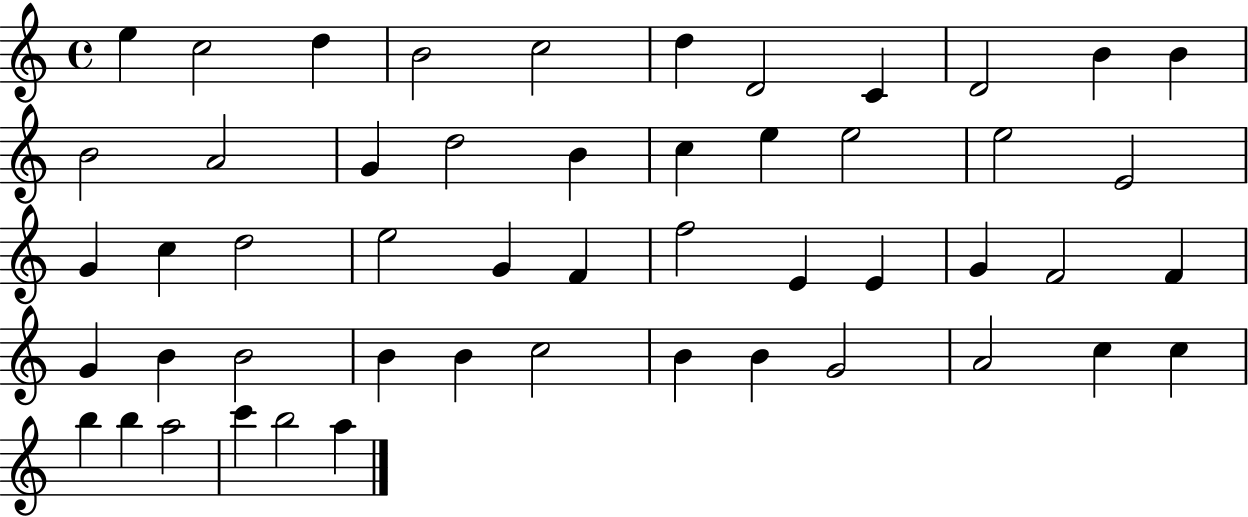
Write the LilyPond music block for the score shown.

{
  \clef treble
  \time 4/4
  \defaultTimeSignature
  \key c \major
  e''4 c''2 d''4 | b'2 c''2 | d''4 d'2 c'4 | d'2 b'4 b'4 | \break b'2 a'2 | g'4 d''2 b'4 | c''4 e''4 e''2 | e''2 e'2 | \break g'4 c''4 d''2 | e''2 g'4 f'4 | f''2 e'4 e'4 | g'4 f'2 f'4 | \break g'4 b'4 b'2 | b'4 b'4 c''2 | b'4 b'4 g'2 | a'2 c''4 c''4 | \break b''4 b''4 a''2 | c'''4 b''2 a''4 | \bar "|."
}